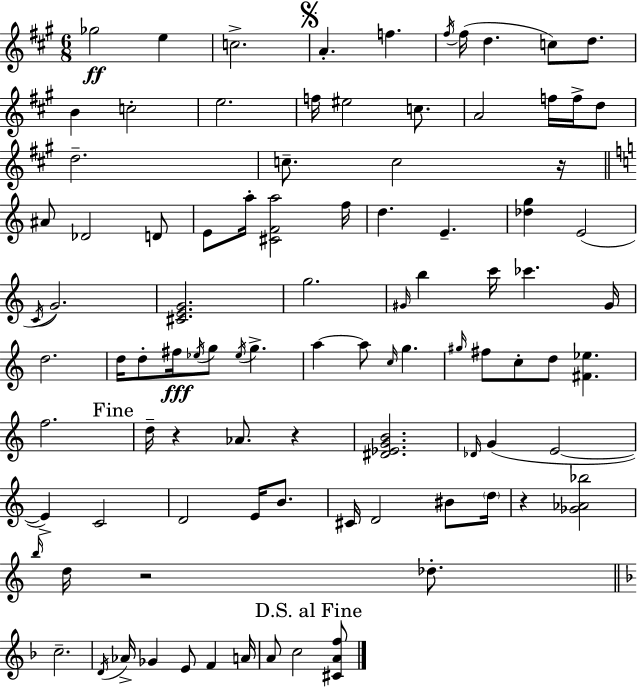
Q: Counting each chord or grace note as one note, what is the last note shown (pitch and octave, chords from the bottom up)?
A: [C#4,A4,F5]